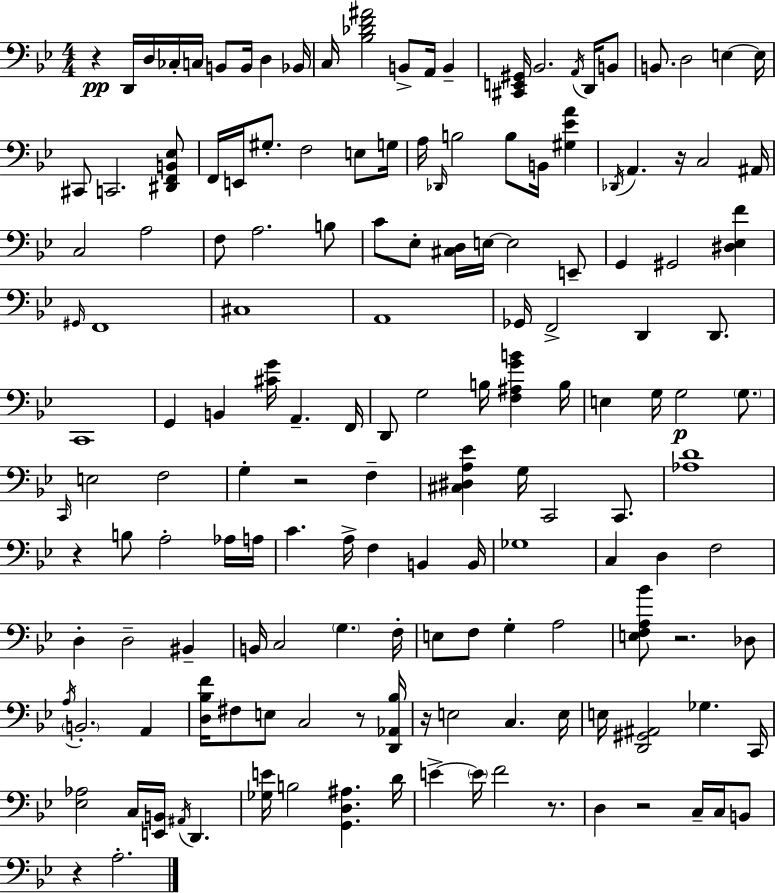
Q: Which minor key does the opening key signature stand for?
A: G minor